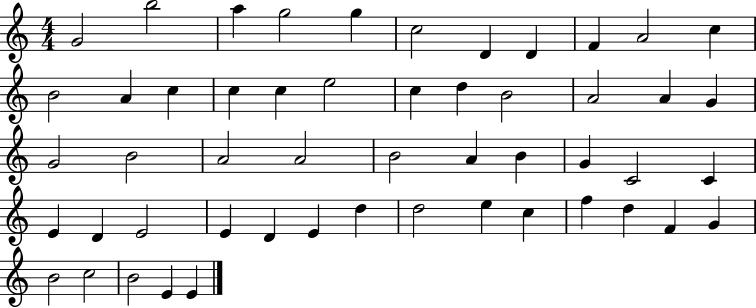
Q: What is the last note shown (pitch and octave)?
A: E4